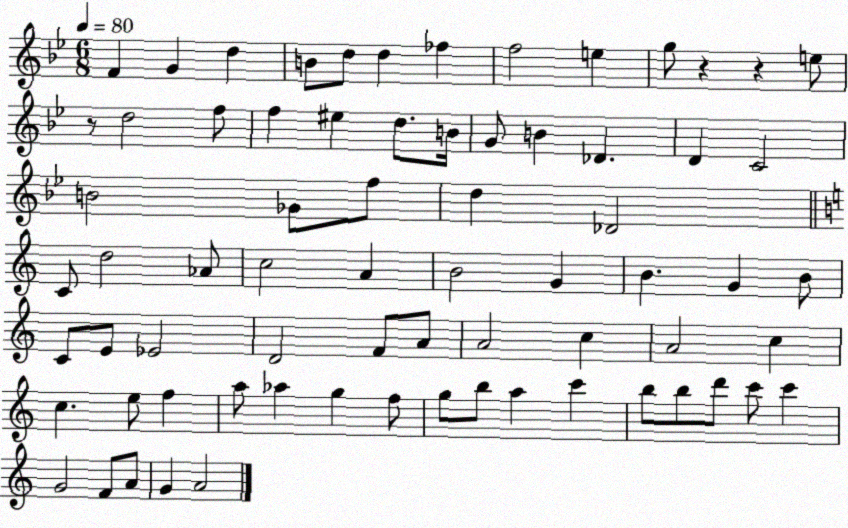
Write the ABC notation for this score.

X:1
T:
M:6/8
L:1/8
Q:1/4=80
K:Bb
F2 G2 d2 | =B d d2 _f2 | f4 =e2 | g z2 z2 =e |
z d4 f | f2 ^e2 d3/2 =B/2 | G =B2 _D3 | D2 C4 |
=B4 _G f | d2 _D4 ||
K:C
C d4 _A | c4 A2 | B4 G2 | B3 G2 B |
C E _E4 | D4 F A | A4 c2 | A4 c2 |
c3 e f2 | a _a2 g2 f | g b a2 c'2 | b b d' c' c'2 |
G4 F A | G2 A4 |]